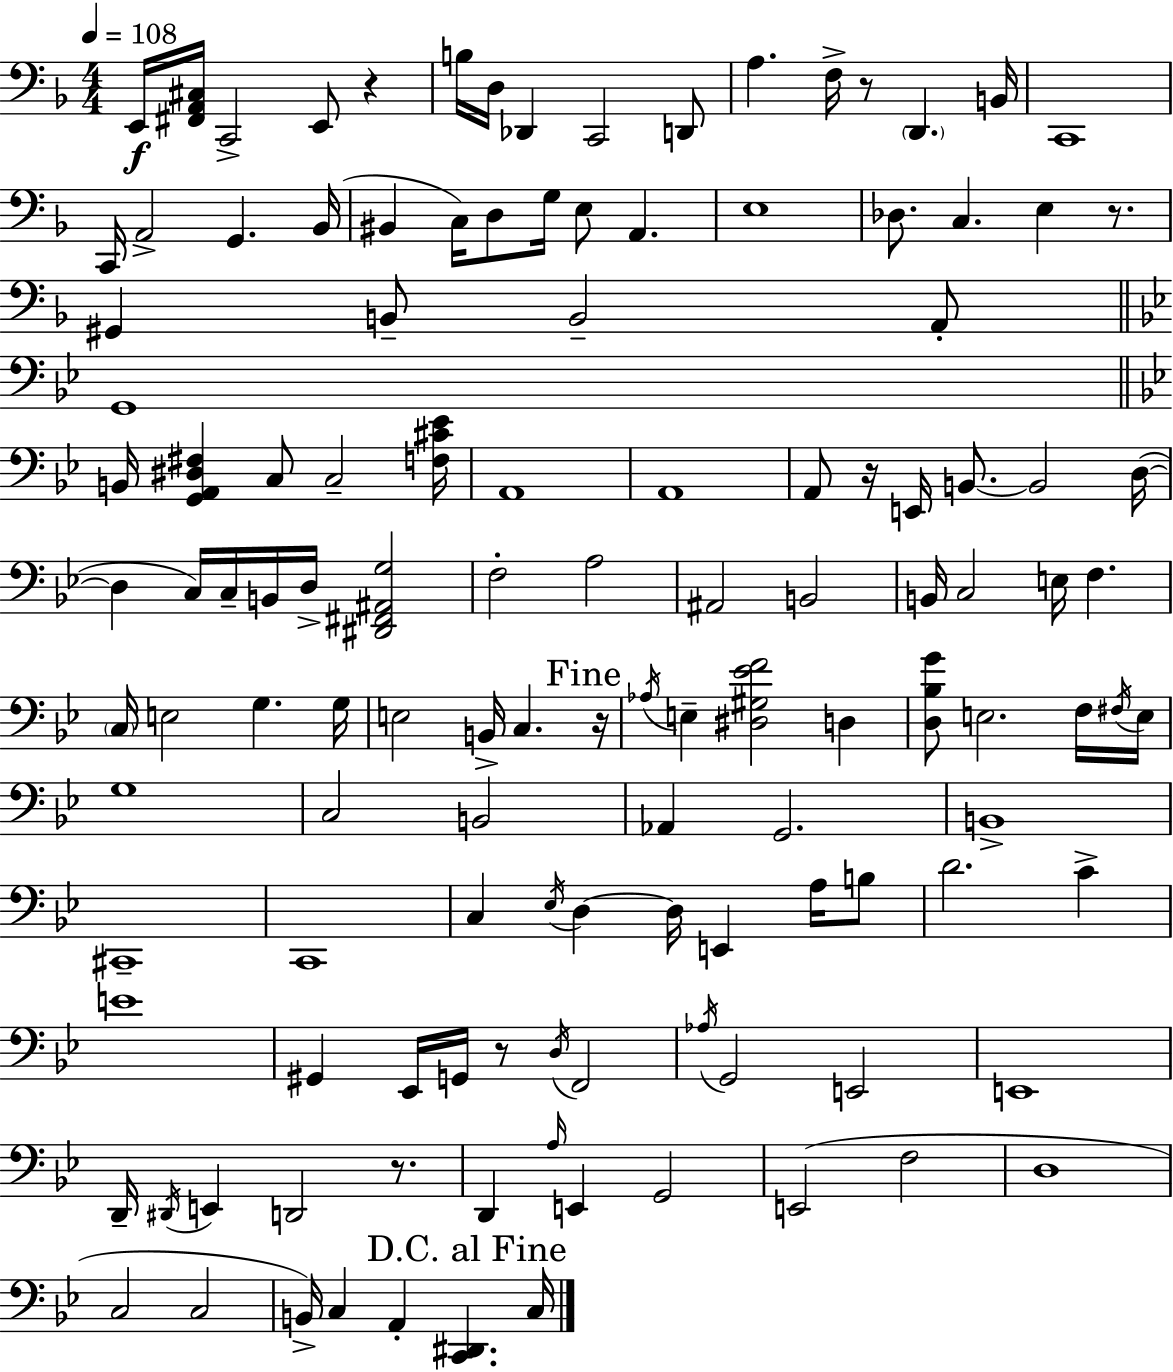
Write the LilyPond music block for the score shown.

{
  \clef bass
  \numericTimeSignature
  \time 4/4
  \key d \minor
  \tempo 4 = 108
  e,16\f <fis, a, cis>16 c,2-> e,8 r4 | b16 d16 des,4 c,2 d,8 | a4. f16-> r8 \parenthesize d,4. b,16 | c,1 | \break c,16 a,2-> g,4. bes,16( | bis,4 c16) d8 g16 e8 a,4. | e1 | des8. c4. e4 r8. | \break gis,4 b,8-- b,2-- a,8-. | \bar "||" \break \key bes \major g,1 | \bar "||" \break \key bes \major b,16 <g, a, dis fis>4 c8 c2-- <f cis' ees'>16 | a,1 | a,1 | a,8 r16 e,16 b,8.~ b,2 d16~( | \break d4 c16) c16-- b,16 d16-> <dis, fis, ais, g>2 | f2-. a2 | ais,2 b,2 | b,16 c2 e16 f4. | \break \parenthesize c16 e2 g4. g16 | e2 b,16-> c4. r16 | \once \override Score.RehearsalMark.break-visibility = #begin-of-line-invisible \once \override Score.RehearsalMark.self-alignment-X = #RIGHT \mark "Fine" \acciaccatura { aes16 } e4-- <dis gis ees' f'>2 d4 | <d bes g'>8 e2. f16 \acciaccatura { fis16 } e16 | \break g1 | c2 b,2 | aes,4 g,2. | b,1-> | \break cis,1-- | c,1 | c4 \acciaccatura { ees16 } d4~ d16 e,4 a16 b8 | d'2. c'4-> | \break e'1 | gis,4 ees,16 g,16 r8 \acciaccatura { d16 } f,2 | \acciaccatura { aes16 } g,2 e,2 | e,1 | \break d,16-- \acciaccatura { dis,16 } e,4 d,2 r8. | d,4 \grace { a16 } e,4 g,2 | e,2( f2 | d1 | \break c2 c2 | b,16->) c4 a,4-. <c, dis,>4. c16 | \once \override Score.RehearsalMark.break-visibility = #begin-of-line-invisible \once \override Score.RehearsalMark.self-alignment-X = #RIGHT \mark "D.C. al Fine" \bar "|."
}